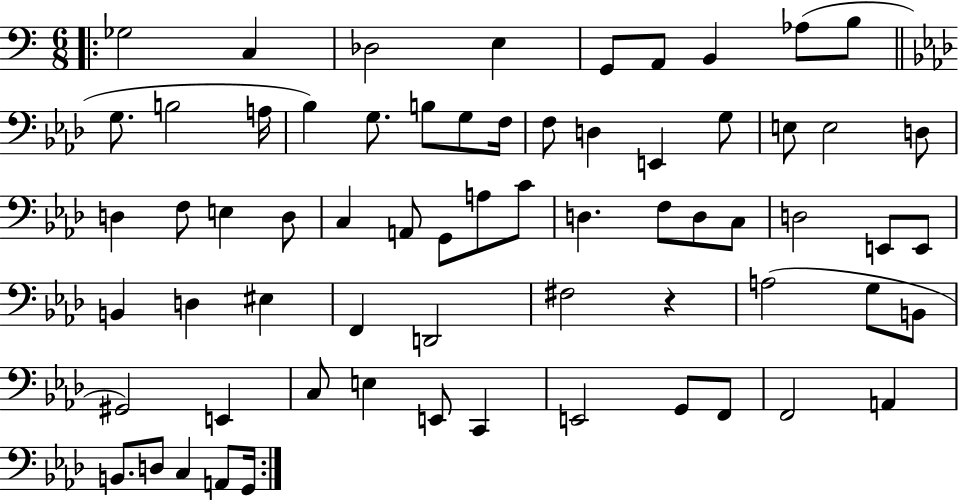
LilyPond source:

{
  \clef bass
  \numericTimeSignature
  \time 6/8
  \key c \major
  \repeat volta 2 { \bar ".|:" ges2 c4 | des2 e4 | g,8 a,8 b,4 aes8( b8 | \bar "||" \break \key f \minor g8. b2 a16 | bes4) g8. b8 g8 f16 | f8 d4 e,4 g8 | e8 e2 d8 | \break d4 f8 e4 d8 | c4 a,8 g,8 a8 c'8 | d4. f8 d8 c8 | d2 e,8 e,8 | \break b,4 d4 eis4 | f,4 d,2 | fis2 r4 | a2( g8 b,8 | \break gis,2) e,4 | c8 e4 e,8 c,4 | e,2 g,8 f,8 | f,2 a,4 | \break b,8. d8 c4 a,8 g,16 | }
}